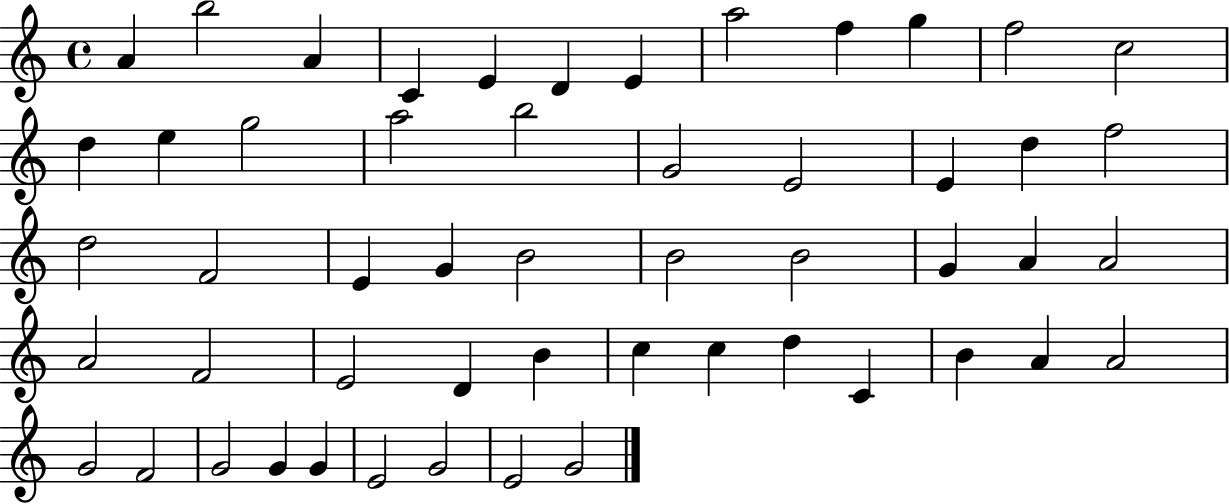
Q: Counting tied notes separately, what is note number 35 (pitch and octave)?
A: E4